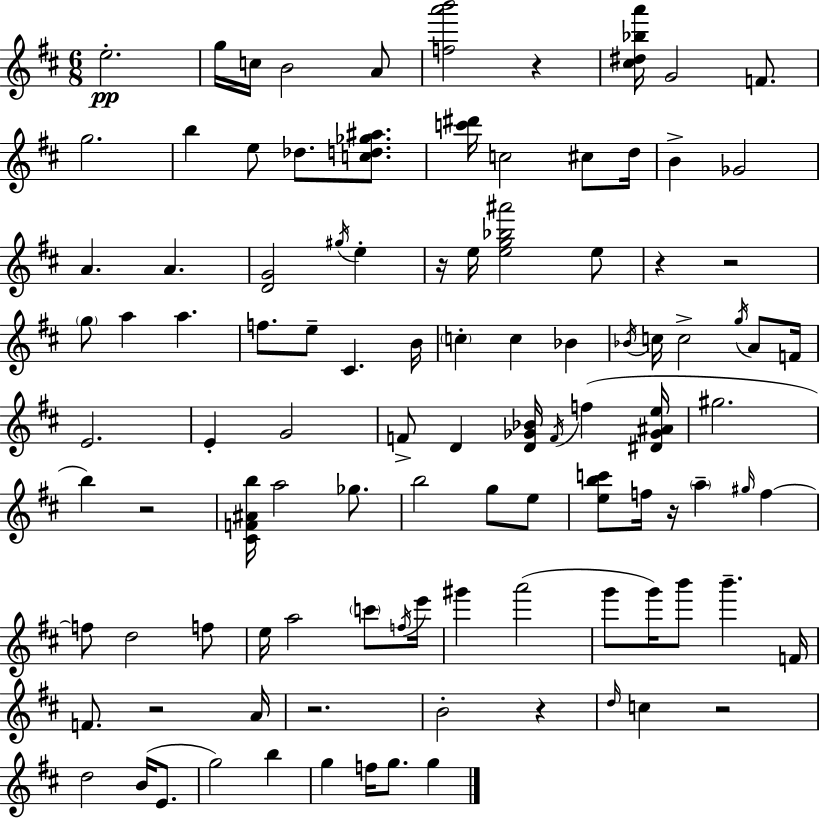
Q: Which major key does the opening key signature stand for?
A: D major